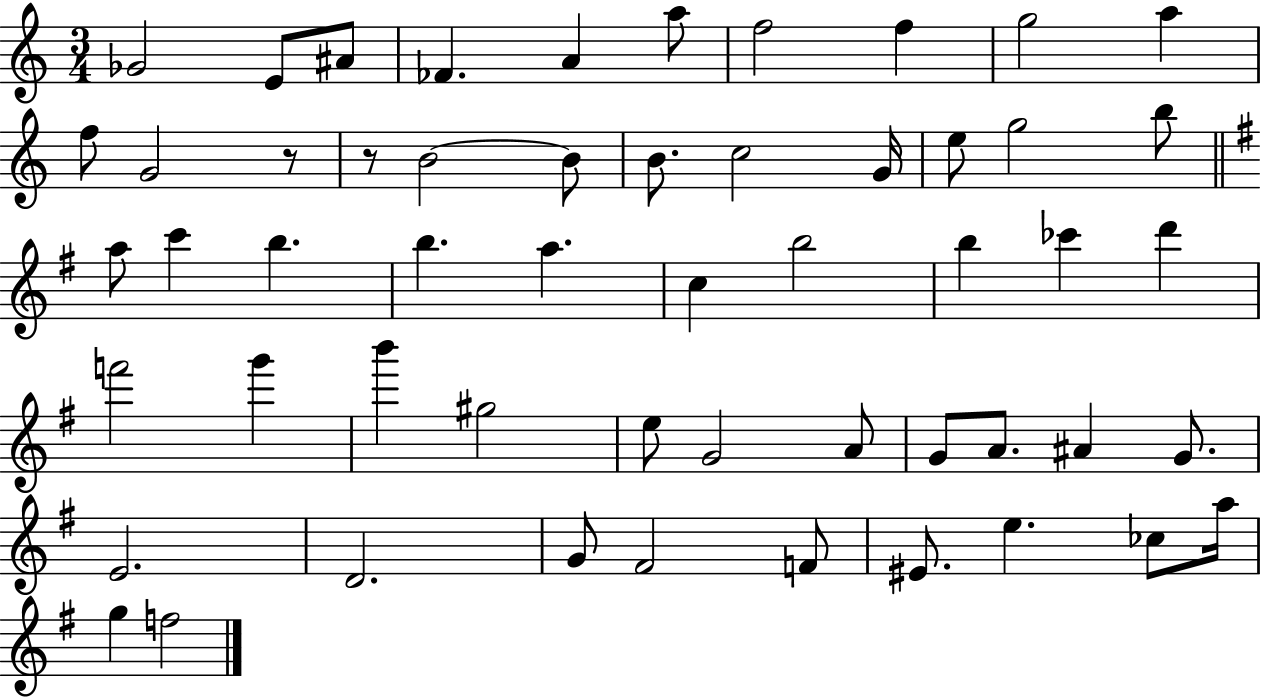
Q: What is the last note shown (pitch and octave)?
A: F5